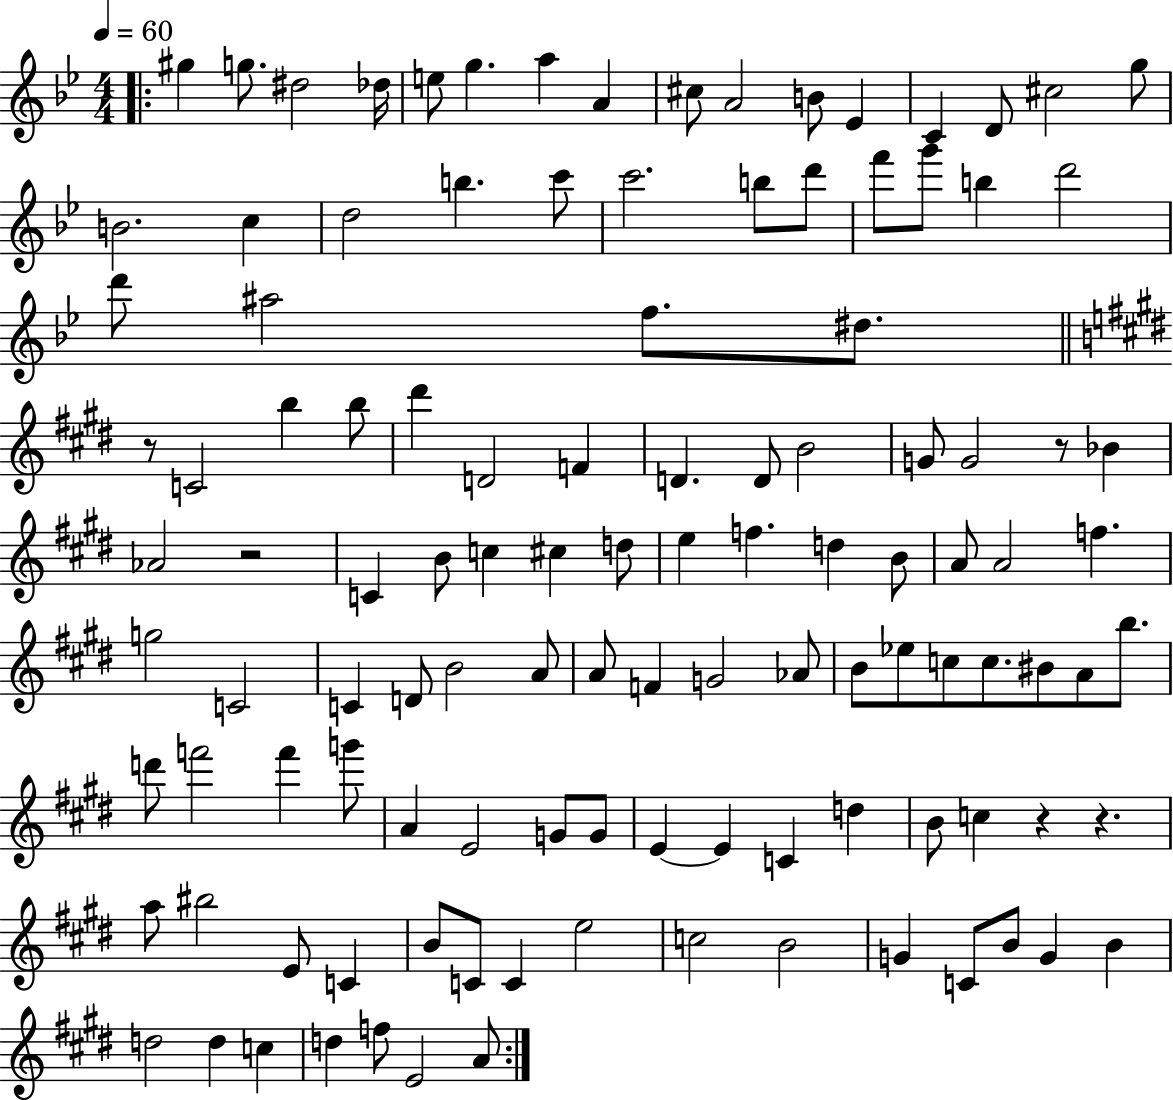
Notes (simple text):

G#5/q G5/e. D#5/h Db5/s E5/e G5/q. A5/q A4/q C#5/e A4/h B4/e Eb4/q C4/q D4/e C#5/h G5/e B4/h. C5/q D5/h B5/q. C6/e C6/h. B5/e D6/e F6/e G6/e B5/q D6/h D6/e A#5/h F5/e. D#5/e. R/e C4/h B5/q B5/e D#6/q D4/h F4/q D4/q. D4/e B4/h G4/e G4/h R/e Bb4/q Ab4/h R/h C4/q B4/e C5/q C#5/q D5/e E5/q F5/q. D5/q B4/e A4/e A4/h F5/q. G5/h C4/h C4/q D4/e B4/h A4/e A4/e F4/q G4/h Ab4/e B4/e Eb5/e C5/e C5/e. B#4/e A4/e B5/e. D6/e F6/h F6/q G6/e A4/q E4/h G4/e G4/e E4/q E4/q C4/q D5/q B4/e C5/q R/q R/q. A5/e B#5/h E4/e C4/q B4/e C4/e C4/q E5/h C5/h B4/h G4/q C4/e B4/e G4/q B4/q D5/h D5/q C5/q D5/q F5/e E4/h A4/e